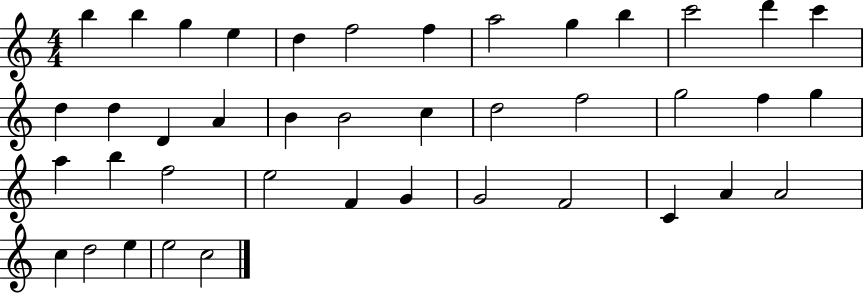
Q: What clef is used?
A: treble